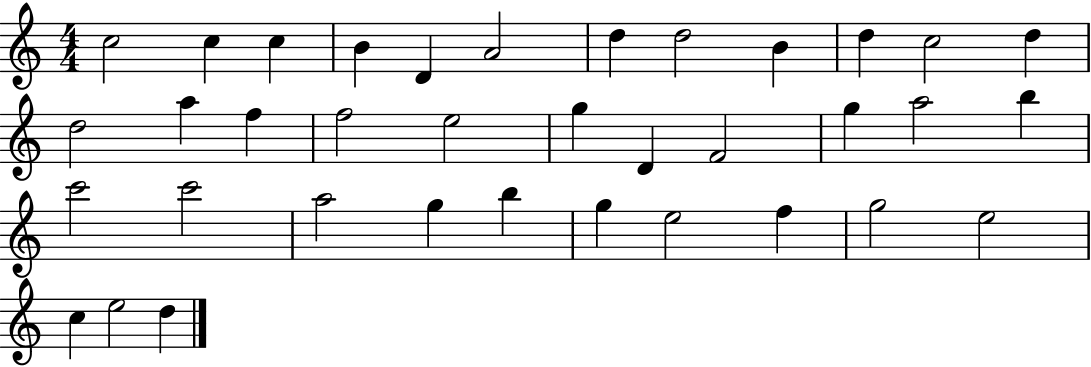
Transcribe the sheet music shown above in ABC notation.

X:1
T:
M:4/4
L:1/8
K:C
c4 c2 c2 | B2 D2 A4 | d2 d4 B2 | d2 c4 d2 |
d4 a2 f2 | f4 e4 | g2 D2 F4 | g2 a4 b2 |
c'4 c'4 | a4 g2 b2 | g2 e4 f2 | g4 e4 |
c2 e4 d2 |]